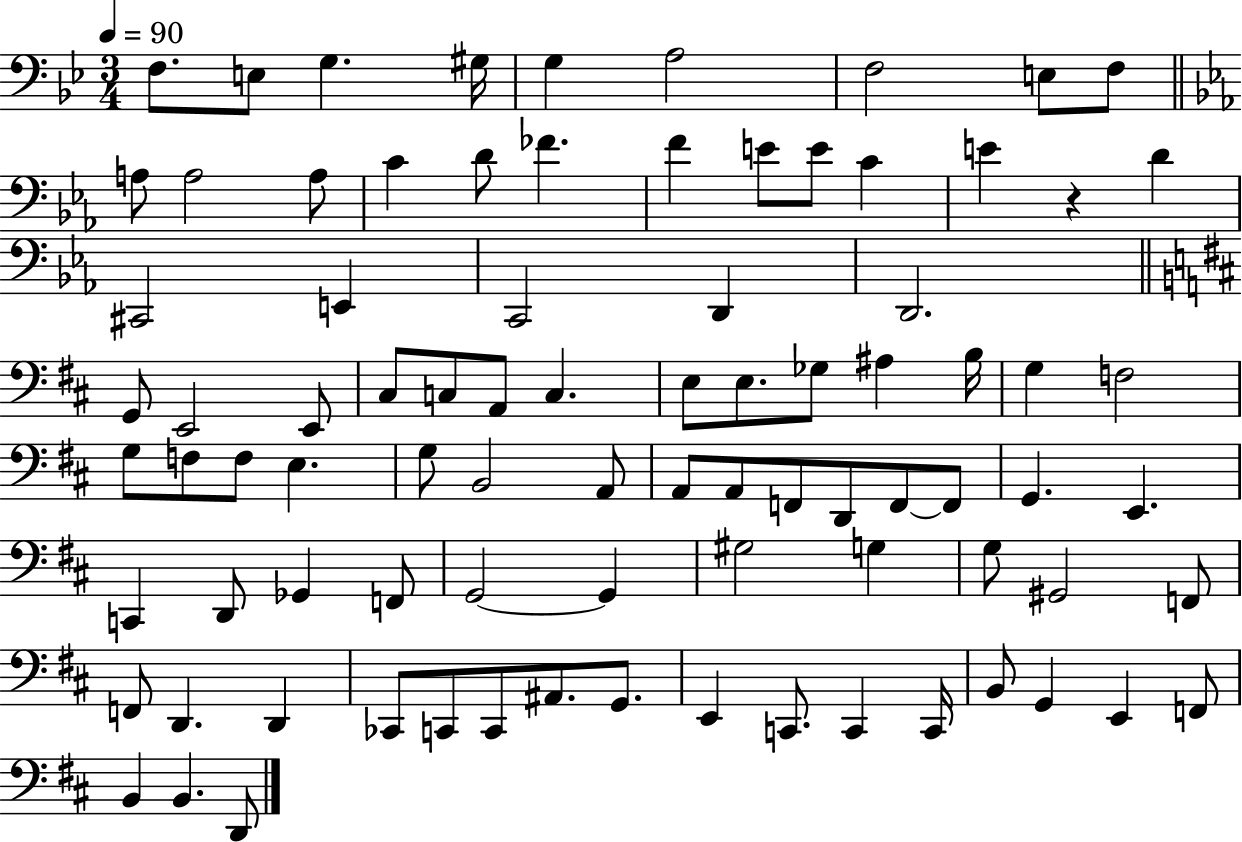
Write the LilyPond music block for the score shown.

{
  \clef bass
  \numericTimeSignature
  \time 3/4
  \key bes \major
  \tempo 4 = 90
  f8. e8 g4. gis16 | g4 a2 | f2 e8 f8 | \bar "||" \break \key ees \major a8 a2 a8 | c'4 d'8 fes'4. | f'4 e'8 e'8 c'4 | e'4 r4 d'4 | \break cis,2 e,4 | c,2 d,4 | d,2. | \bar "||" \break \key d \major g,8 e,2 e,8 | cis8 c8 a,8 c4. | e8 e8. ges8 ais4 b16 | g4 f2 | \break g8 f8 f8 e4. | g8 b,2 a,8 | a,8 a,8 f,8 d,8 f,8~ f,8 | g,4. e,4. | \break c,4 d,8 ges,4 f,8 | g,2~ g,4 | gis2 g4 | g8 gis,2 f,8 | \break f,8 d,4. d,4 | ces,8 c,8 c,8 ais,8. g,8. | e,4 c,8. c,4 c,16 | b,8 g,4 e,4 f,8 | \break b,4 b,4. d,8 | \bar "|."
}